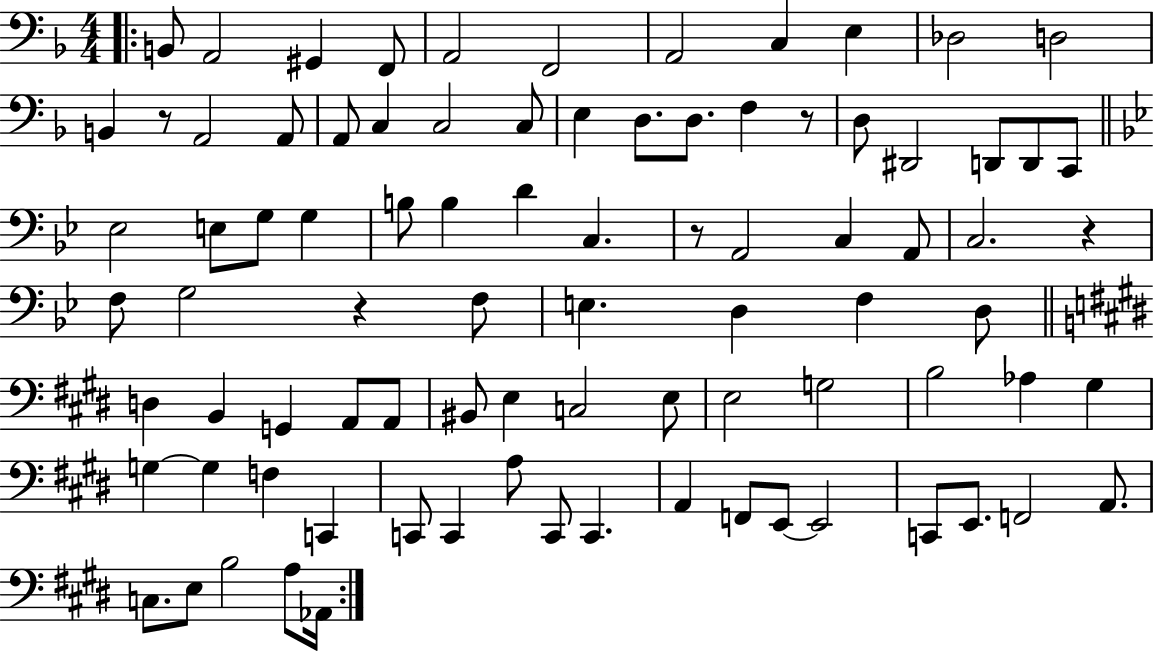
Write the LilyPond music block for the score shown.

{
  \clef bass
  \numericTimeSignature
  \time 4/4
  \key f \major
  \repeat volta 2 { \bar ".|:" b,8 a,2 gis,4 f,8 | a,2 f,2 | a,2 c4 e4 | des2 d2 | \break b,4 r8 a,2 a,8 | a,8 c4 c2 c8 | e4 d8. d8. f4 r8 | d8 dis,2 d,8 d,8 c,8 | \break \bar "||" \break \key bes \major ees2 e8 g8 g4 | b8 b4 d'4 c4. | r8 a,2 c4 a,8 | c2. r4 | \break f8 g2 r4 f8 | e4. d4 f4 d8 | \bar "||" \break \key e \major d4 b,4 g,4 a,8 a,8 | bis,8 e4 c2 e8 | e2 g2 | b2 aes4 gis4 | \break g4~ g4 f4 c,4 | c,8 c,4 a8 c,8 c,4. | a,4 f,8 e,8~ e,2 | c,8 e,8. f,2 a,8. | \break c8. e8 b2 a8 aes,16 | }
}